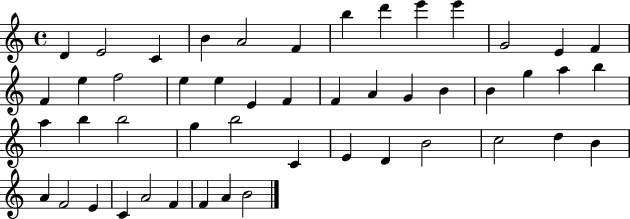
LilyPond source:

{
  \clef treble
  \time 4/4
  \defaultTimeSignature
  \key c \major
  d'4 e'2 c'4 | b'4 a'2 f'4 | b''4 d'''4 e'''4 e'''4 | g'2 e'4 f'4 | \break f'4 e''4 f''2 | e''4 e''4 e'4 f'4 | f'4 a'4 g'4 b'4 | b'4 g''4 a''4 b''4 | \break a''4 b''4 b''2 | g''4 b''2 c'4 | e'4 d'4 b'2 | c''2 d''4 b'4 | \break a'4 f'2 e'4 | c'4 a'2 f'4 | f'4 a'4 b'2 | \bar "|."
}